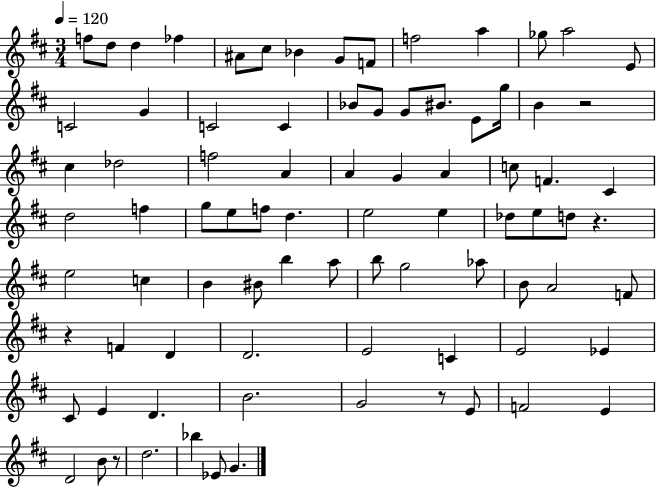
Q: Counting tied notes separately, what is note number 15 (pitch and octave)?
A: C4